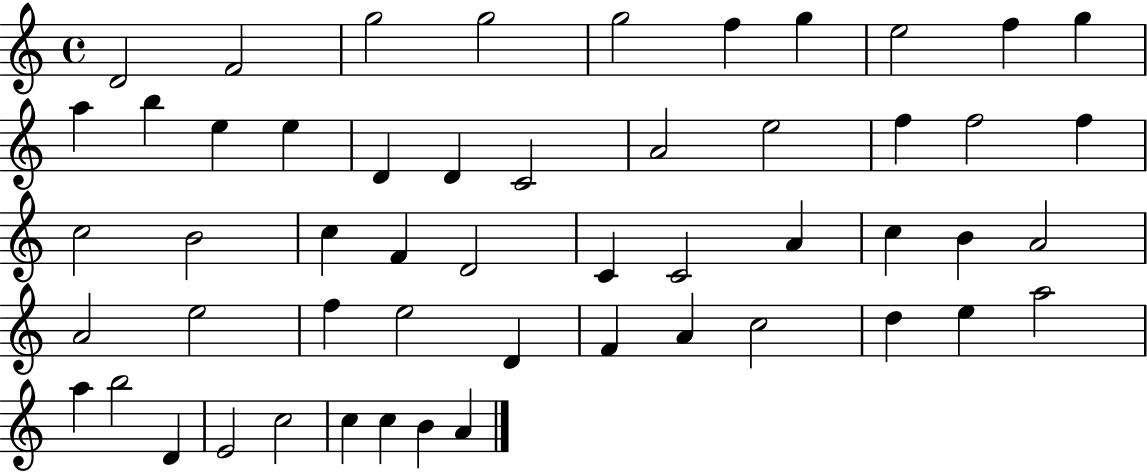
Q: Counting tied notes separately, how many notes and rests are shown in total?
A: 53